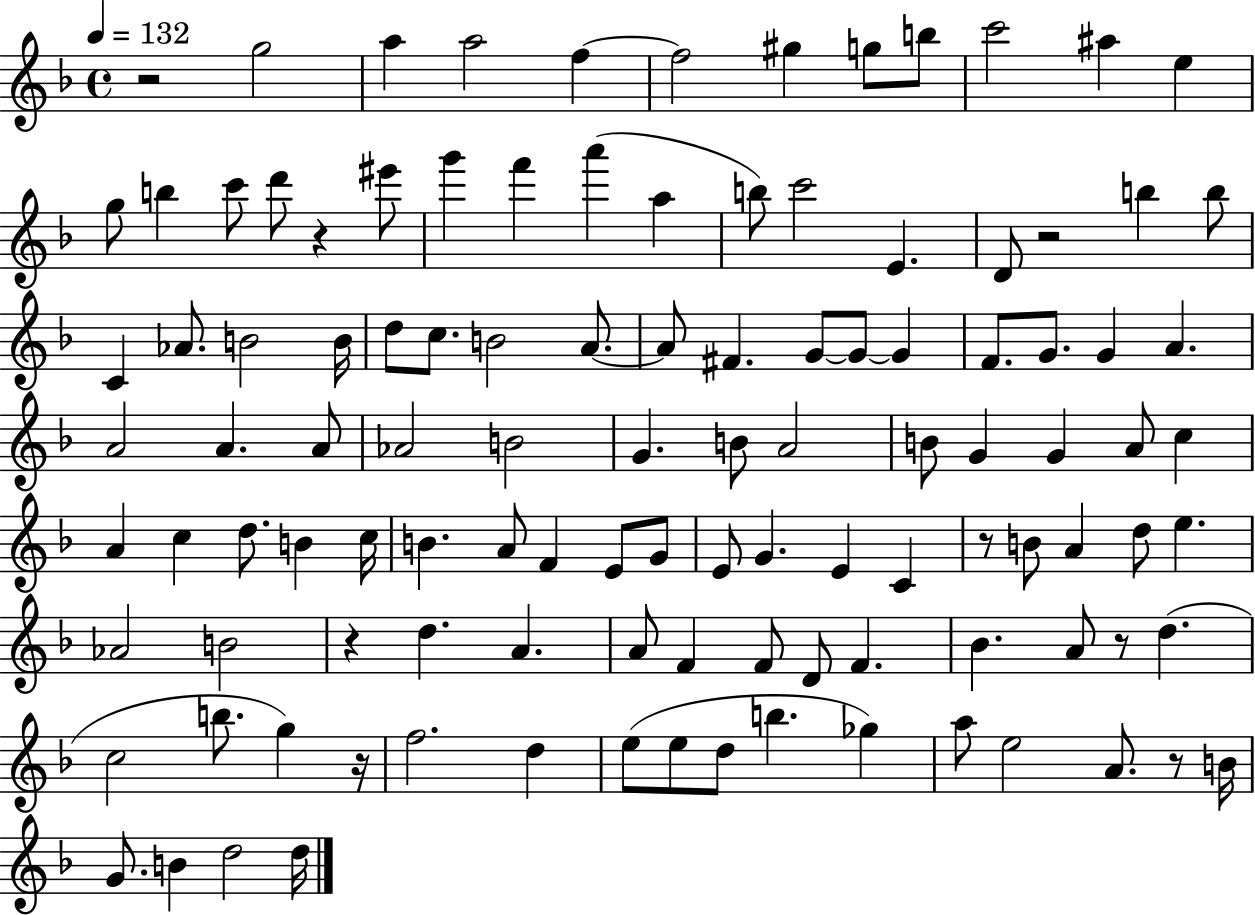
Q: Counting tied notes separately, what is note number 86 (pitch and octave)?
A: D5